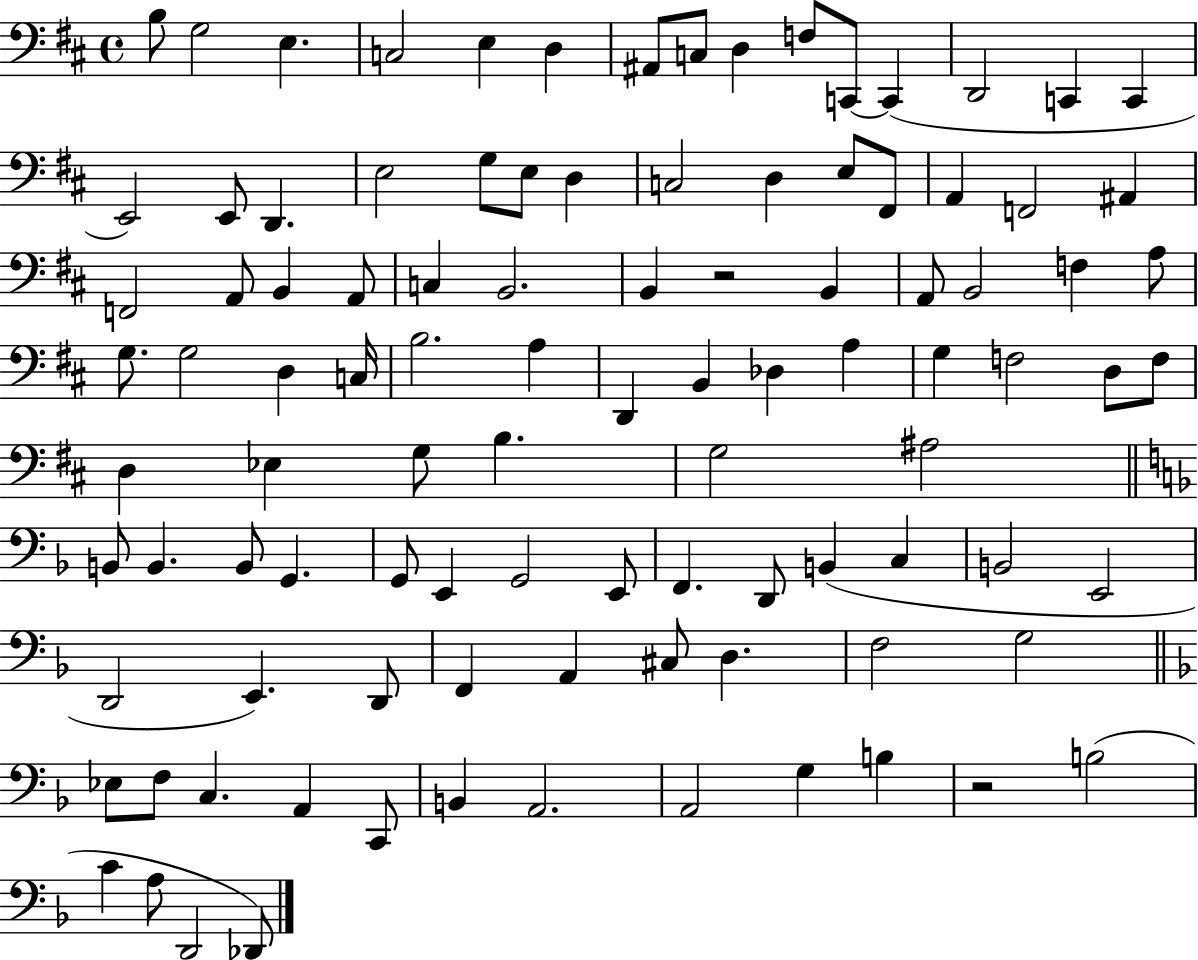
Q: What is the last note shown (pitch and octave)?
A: Db2